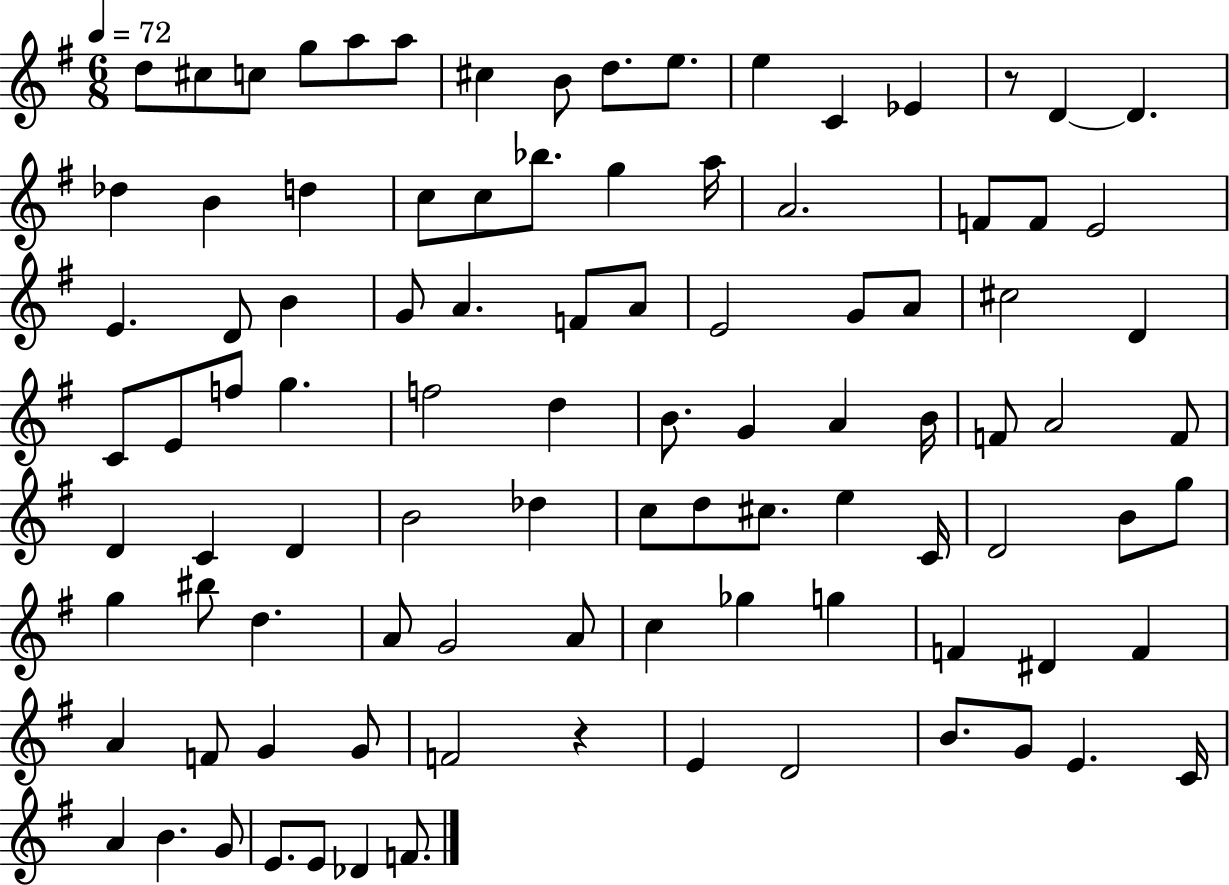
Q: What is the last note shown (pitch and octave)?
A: F4